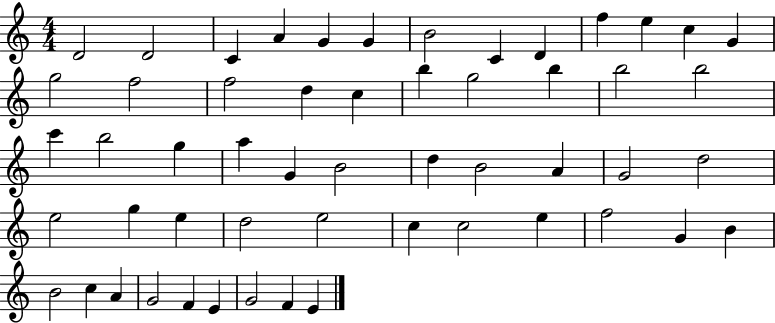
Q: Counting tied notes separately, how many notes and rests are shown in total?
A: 54